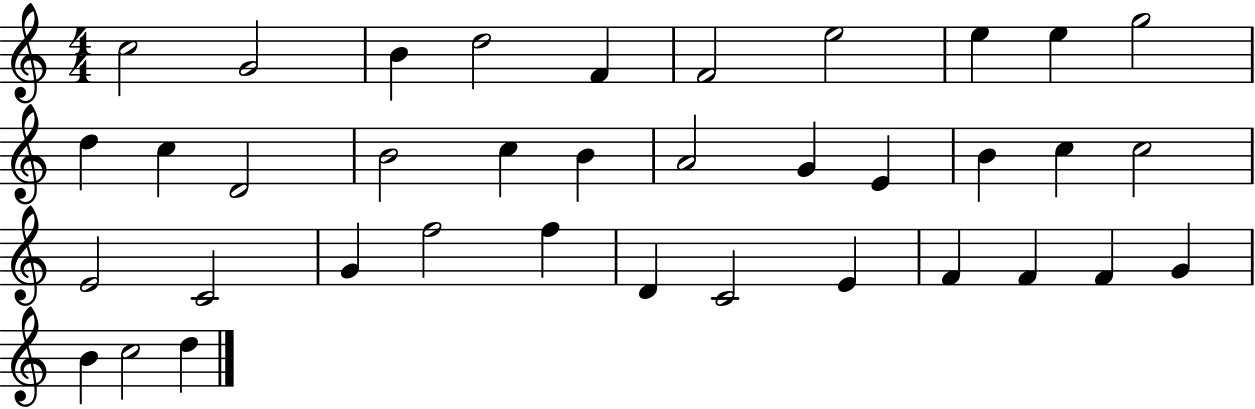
{
  \clef treble
  \numericTimeSignature
  \time 4/4
  \key c \major
  c''2 g'2 | b'4 d''2 f'4 | f'2 e''2 | e''4 e''4 g''2 | \break d''4 c''4 d'2 | b'2 c''4 b'4 | a'2 g'4 e'4 | b'4 c''4 c''2 | \break e'2 c'2 | g'4 f''2 f''4 | d'4 c'2 e'4 | f'4 f'4 f'4 g'4 | \break b'4 c''2 d''4 | \bar "|."
}